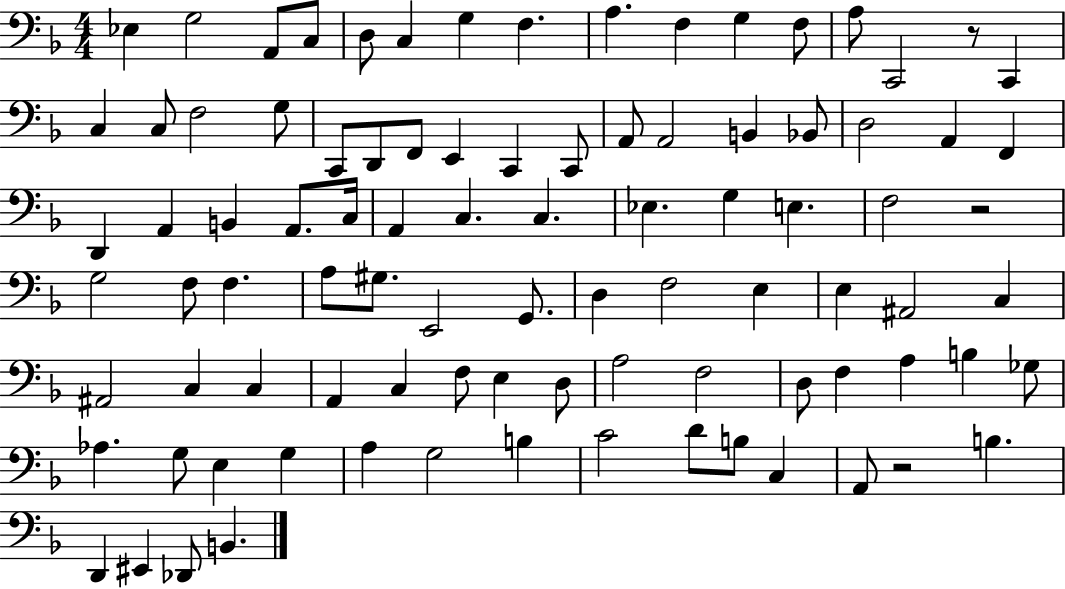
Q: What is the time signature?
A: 4/4